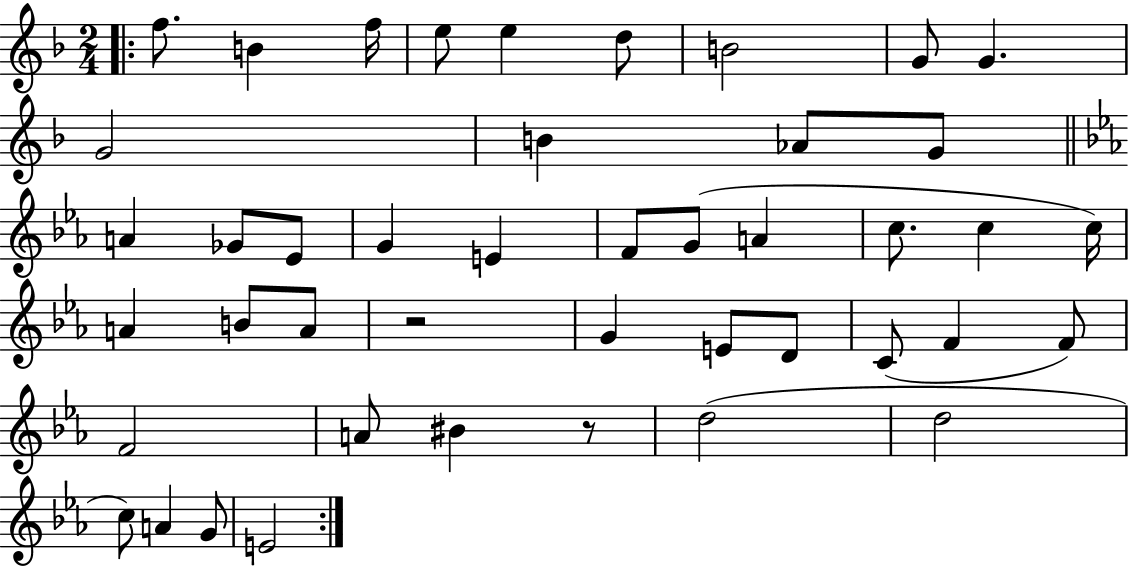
X:1
T:
M:2/4
L:1/8
K:F
|: f3/2 =B2 f/2 | e e2 d | =B4 | G G3 |
G4 | =B2 _A G ||
K:Eb
=A2 _G E | G2 =E2 | F (G =A2 | c3/2 c2 c/2) |
=A2 =B =A | z4 | G2 =E D | (C F2 F) |
F4 | =A ^B2 z | (d4 | d4 |
c) =A2 G | =E4 :|